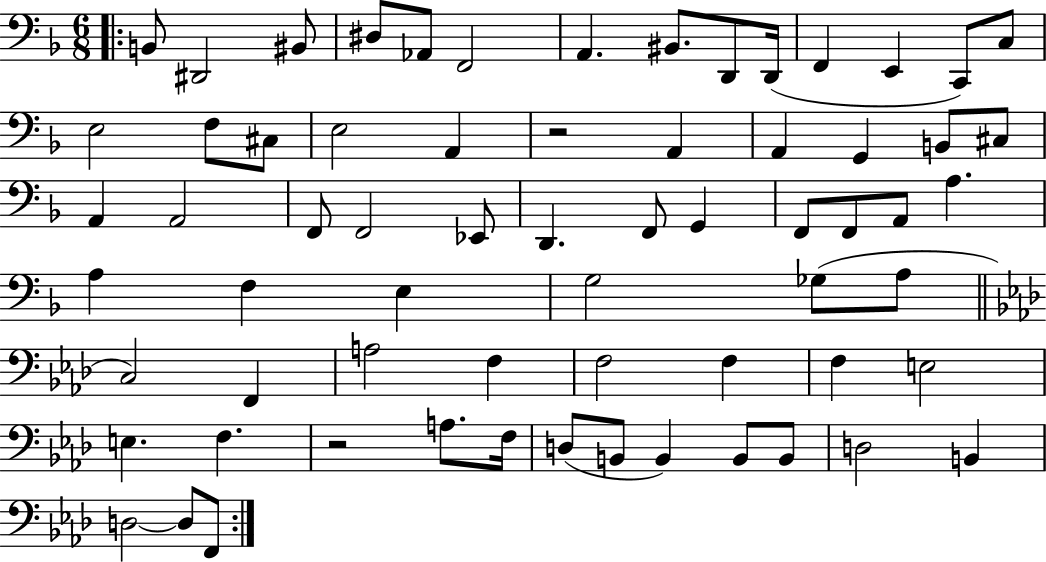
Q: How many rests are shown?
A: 2